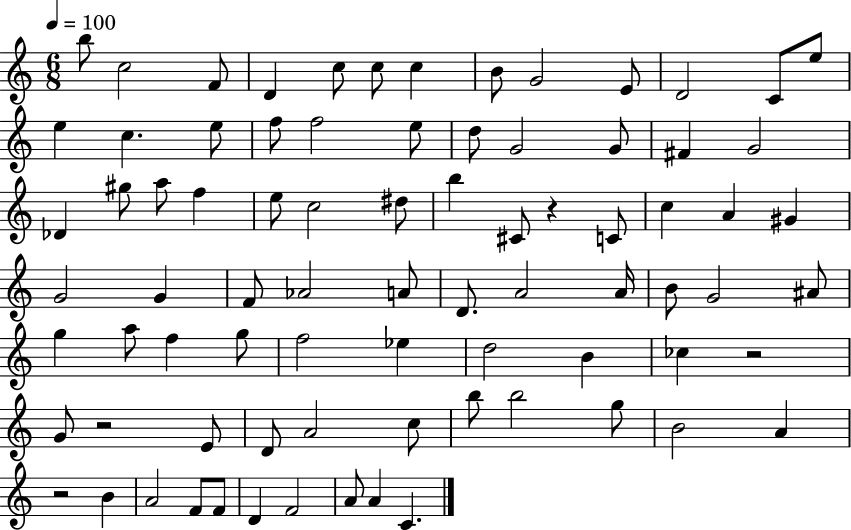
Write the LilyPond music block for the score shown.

{
  \clef treble
  \numericTimeSignature
  \time 6/8
  \key c \major
  \tempo 4 = 100
  b''8 c''2 f'8 | d'4 c''8 c''8 c''4 | b'8 g'2 e'8 | d'2 c'8 e''8 | \break e''4 c''4. e''8 | f''8 f''2 e''8 | d''8 g'2 g'8 | fis'4 g'2 | \break des'4 gis''8 a''8 f''4 | e''8 c''2 dis''8 | b''4 cis'8 r4 c'8 | c''4 a'4 gis'4 | \break g'2 g'4 | f'8 aes'2 a'8 | d'8. a'2 a'16 | b'8 g'2 ais'8 | \break g''4 a''8 f''4 g''8 | f''2 ees''4 | d''2 b'4 | ces''4 r2 | \break g'8 r2 e'8 | d'8 a'2 c''8 | b''8 b''2 g''8 | b'2 a'4 | \break r2 b'4 | a'2 f'8 f'8 | d'4 f'2 | a'8 a'4 c'4. | \break \bar "|."
}